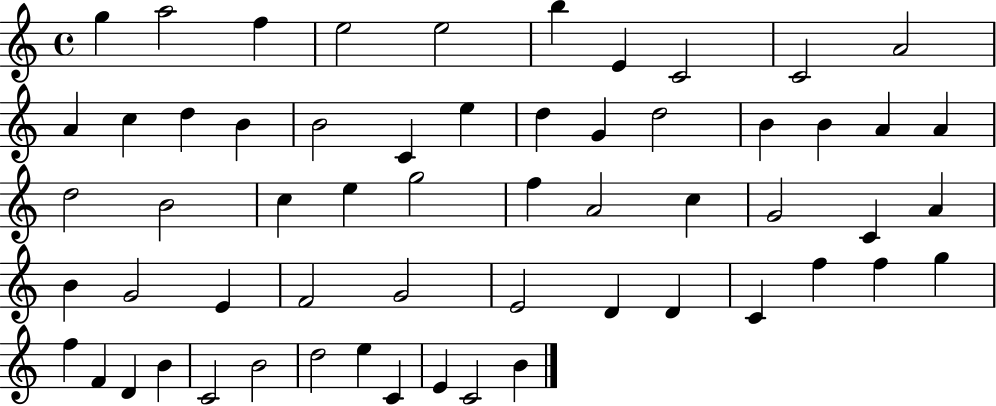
X:1
T:
M:C
L:1/8
K:C
g2 a4 f2 | e4 e4 | b2 E2 C4 | C4 A4 |
A2 c2 d2 B2 | B4 C2 e2 | d2 G2 d4 | B2 B2 A2 A2 |
d4 B4 | c2 e2 g4 | f2 A4 c2 | G4 C2 A2 |
B2 G4 E2 | F4 G4 | E4 D2 D2 | C2 f2 f2 g2 |
f2 F2 D2 B2 | C4 B4 | d4 e2 C2 | E2 C4 B2 |]